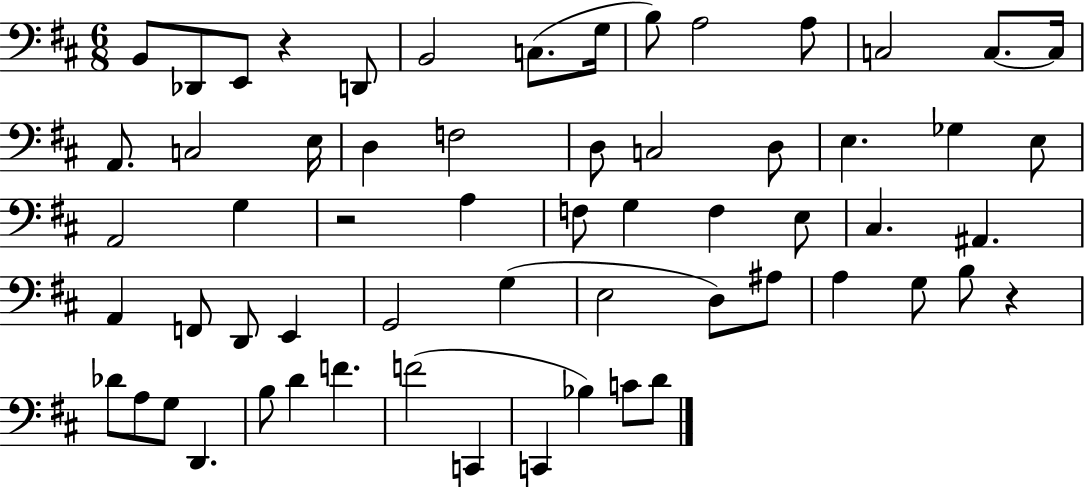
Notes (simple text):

B2/e Db2/e E2/e R/q D2/e B2/h C3/e. G3/s B3/e A3/h A3/e C3/h C3/e. C3/s A2/e. C3/h E3/s D3/q F3/h D3/e C3/h D3/e E3/q. Gb3/q E3/e A2/h G3/q R/h A3/q F3/e G3/q F3/q E3/e C#3/q. A#2/q. A2/q F2/e D2/e E2/q G2/h G3/q E3/h D3/e A#3/e A3/q G3/e B3/e R/q Db4/e A3/e G3/e D2/q. B3/e D4/q F4/q. F4/h C2/q C2/q Bb3/q C4/e D4/e